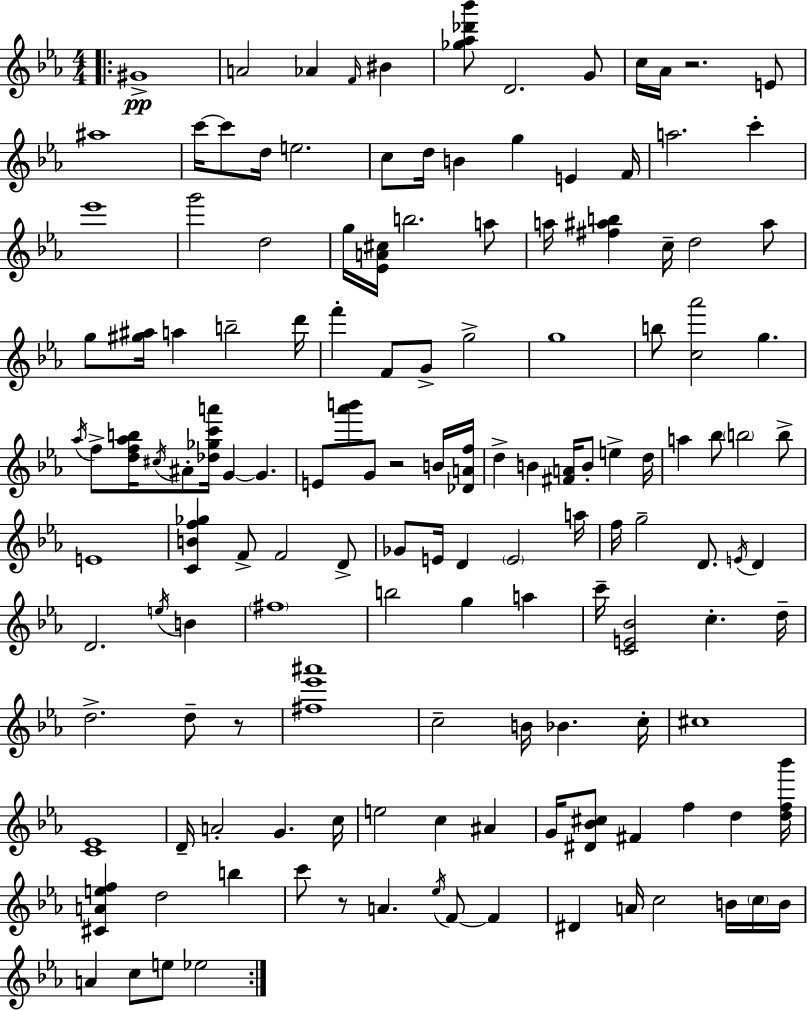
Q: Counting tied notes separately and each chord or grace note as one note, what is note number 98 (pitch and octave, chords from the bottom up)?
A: D5